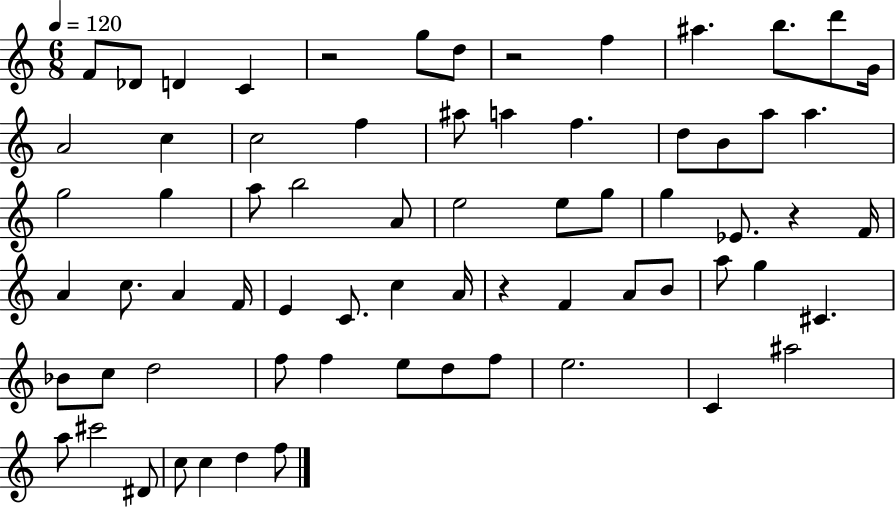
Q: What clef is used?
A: treble